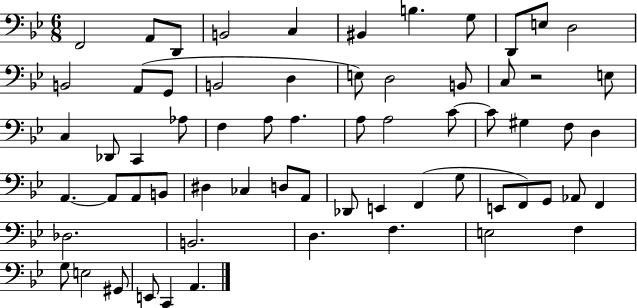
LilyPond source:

{
  \clef bass
  \numericTimeSignature
  \time 6/8
  \key bes \major
  f,2 a,8 d,8 | b,2 c4 | bis,4 b4. g8 | d,8 e8 d2 | \break b,2 a,8( g,8 | b,2 d4 | e8) d2 b,8 | c8 r2 e8 | \break c4 des,8 c,4 aes8 | f4 a8 a4. | a8 a2 c'8~ | c'8 gis4 f8 d4 | \break a,4.~ a,8 a,8 b,8 | dis4 ces4 d8 a,8 | des,8 e,4 f,4( g8 | e,8 f,8) g,8 aes,8 f,4 | \break des2. | b,2. | d4. f4. | e2 f4 | \break g8 e2 gis,8 | e,8 c,4 a,4. | \bar "|."
}